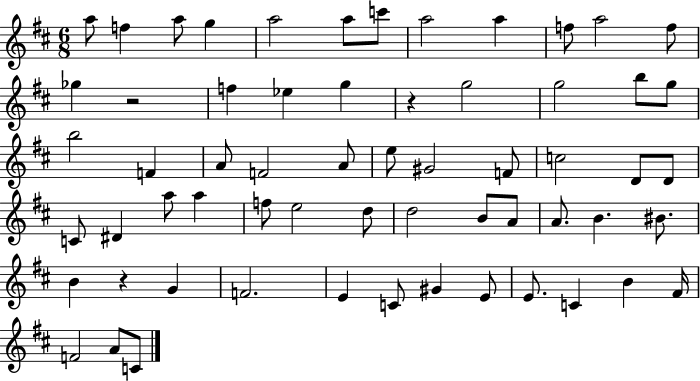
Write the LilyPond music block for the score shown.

{
  \clef treble
  \numericTimeSignature
  \time 6/8
  \key d \major
  a''8 f''4 a''8 g''4 | a''2 a''8 c'''8 | a''2 a''4 | f''8 a''2 f''8 | \break ges''4 r2 | f''4 ees''4 g''4 | r4 g''2 | g''2 b''8 g''8 | \break b''2 f'4 | a'8 f'2 a'8 | e''8 gis'2 f'8 | c''2 d'8 d'8 | \break c'8 dis'4 a''8 a''4 | f''8 e''2 d''8 | d''2 b'8 a'8 | a'8. b'4. bis'8. | \break b'4 r4 g'4 | f'2. | e'4 c'8 gis'4 e'8 | e'8. c'4 b'4 fis'16 | \break f'2 a'8 c'8 | \bar "|."
}